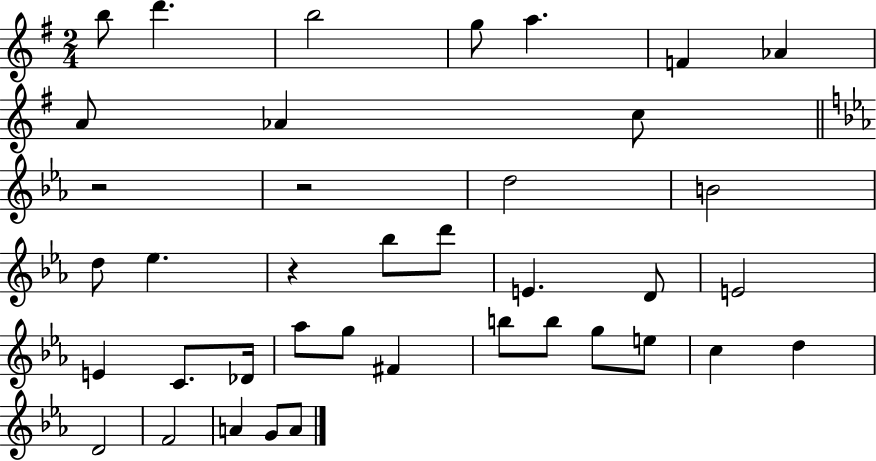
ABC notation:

X:1
T:
M:2/4
L:1/8
K:G
b d'3 | b4 | g a3 | =F2 _A2 |
A _A2 c ||
K:Cm
z4 | z4 | d4 | =B4 |
d e3 | z2 b d' | =E3 D | =E4 |
=E2 C3/2 _D/2 | a g ^F2 | =b =b g =e | c2 d2 |
D4 | F4 | =A2 G =A |]